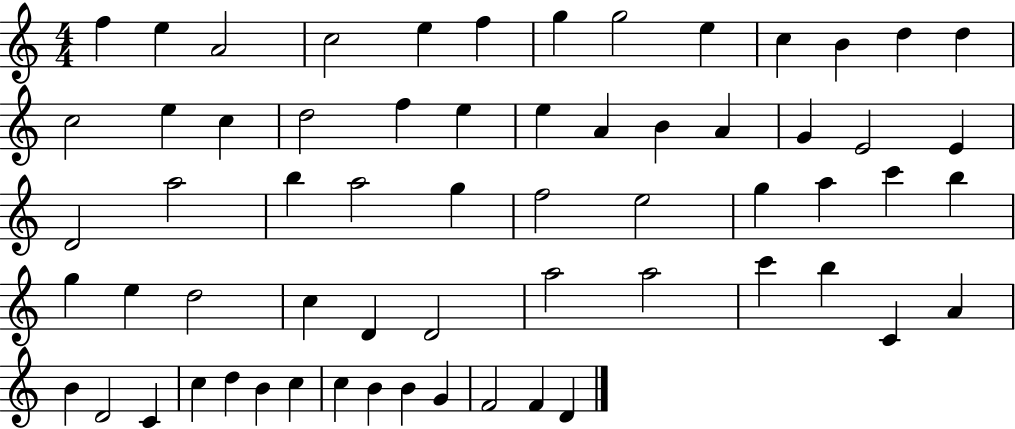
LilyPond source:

{
  \clef treble
  \numericTimeSignature
  \time 4/4
  \key c \major
  f''4 e''4 a'2 | c''2 e''4 f''4 | g''4 g''2 e''4 | c''4 b'4 d''4 d''4 | \break c''2 e''4 c''4 | d''2 f''4 e''4 | e''4 a'4 b'4 a'4 | g'4 e'2 e'4 | \break d'2 a''2 | b''4 a''2 g''4 | f''2 e''2 | g''4 a''4 c'''4 b''4 | \break g''4 e''4 d''2 | c''4 d'4 d'2 | a''2 a''2 | c'''4 b''4 c'4 a'4 | \break b'4 d'2 c'4 | c''4 d''4 b'4 c''4 | c''4 b'4 b'4 g'4 | f'2 f'4 d'4 | \break \bar "|."
}